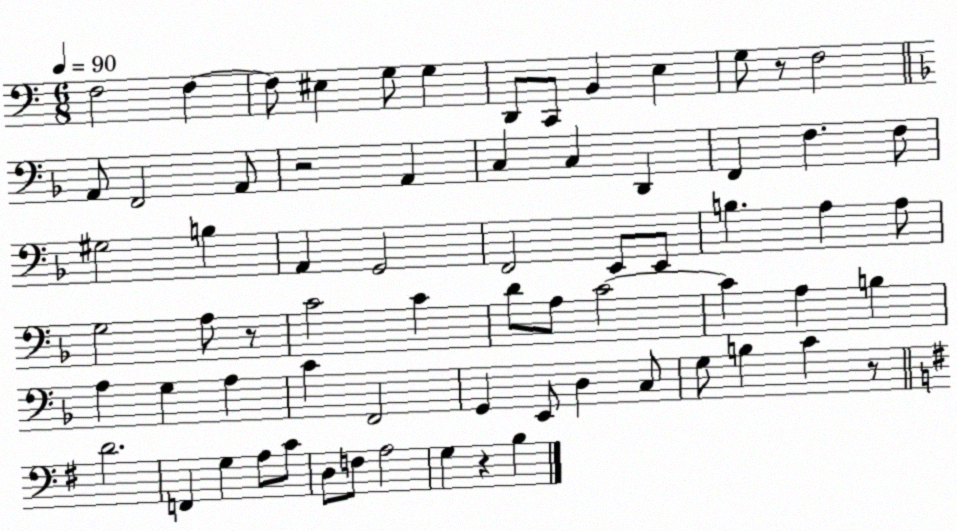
X:1
T:
M:6/8
L:1/8
Q:1/4=90
K:C clef=bass
F,4 F,2- | F, ^E,2 G, G,2 | D,, C,, B,,2 E,2 | G, z F,4 ||
K:Dm clef=bass
A,, F,,4 A,, | z4 A,,2 | C,2 C,2 D,,2 | F,,2 F,3 F, |
^G,4 =B,2 | A,,2 G,,4 | F,,4 E,, E,, | =B,3 A,2 A, |
G,4 A, z | C4 C2 | D A, C4- | C2 A,2 =B,2 |
A,2 G,2 A,2 | C2 F,,4 | G,,2 E,, D,2 C, | G, =B,2 C2 z ||
K:Em clef=bass
D6 | =F,,2 G,2 A, C | D, =F, A,4 | G,2 z2 B,2 |]